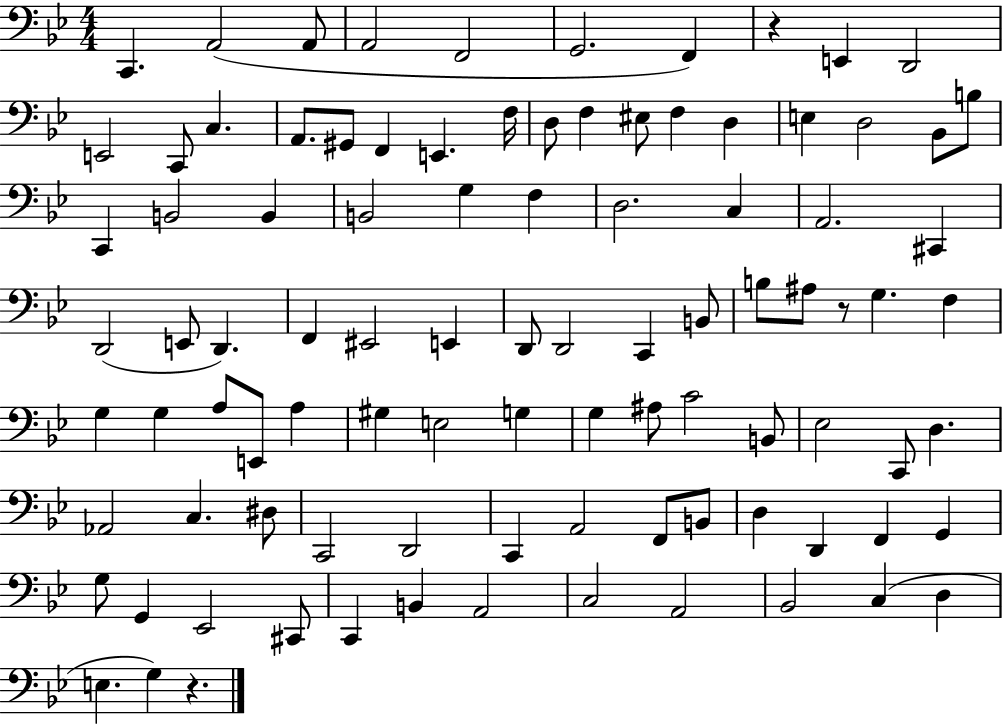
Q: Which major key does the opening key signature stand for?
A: Bb major